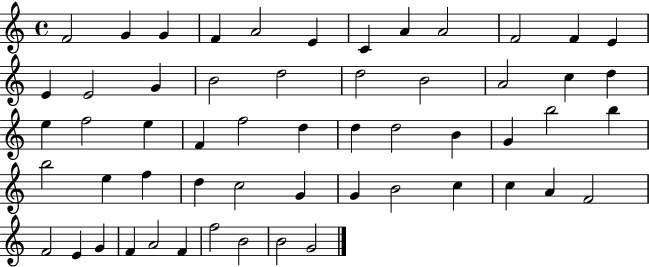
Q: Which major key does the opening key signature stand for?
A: C major